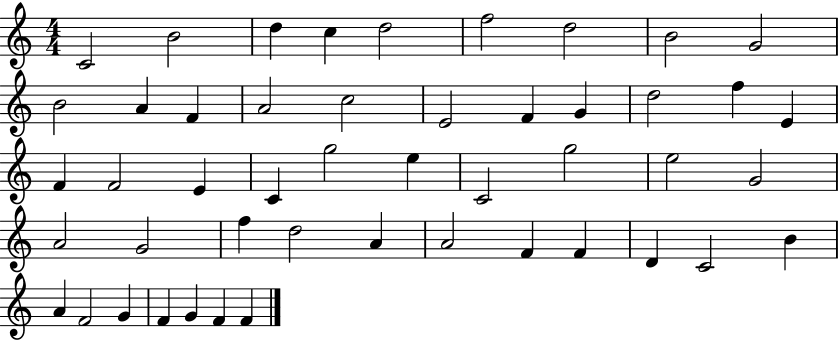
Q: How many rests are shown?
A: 0